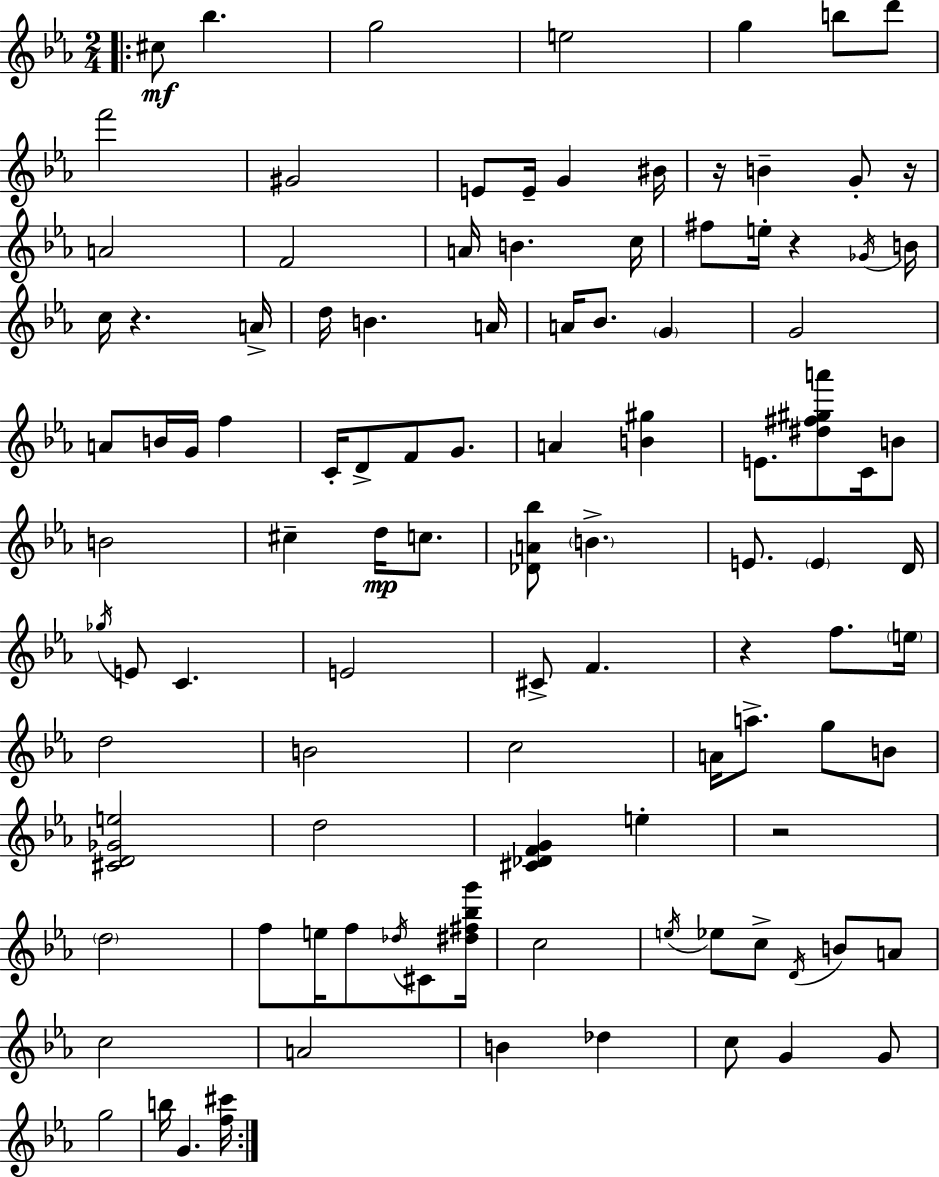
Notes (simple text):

C#5/e Bb5/q. G5/h E5/h G5/q B5/e D6/e F6/h G#4/h E4/e E4/s G4/q B#4/s R/s B4/q G4/e R/s A4/h F4/h A4/s B4/q. C5/s F#5/e E5/s R/q {Gb4/s} B4/s C5/s R/q. A4/s D5/s B4/q. A4/s A4/s Bb4/e. G4/q G4/h A4/e B4/s G4/s F5/q C4/s D4/e F4/e G4/e. A4/q [B4,G#5]/q E4/e. [D#5,F#5,G#5,A6]/e C4/s B4/e B4/h C#5/q D5/s C5/e. [Db4,A4,Bb5]/e B4/q. E4/e. E4/q D4/s {Gb5/s} E4/e C4/q. E4/h C#4/e F4/q. R/q F5/e. E5/s D5/h B4/h C5/h A4/s A5/e. G5/e B4/e [C#4,D4,Gb4,E5]/h D5/h [C#4,Db4,F4,G4]/q E5/q R/h D5/h F5/e E5/s F5/e {Db5/s} C#4/e [D#5,F#5,Bb5,G6]/s C5/h {E5/s} Eb5/e C5/e {D4/s} B4/e A4/e C5/h A4/h B4/q Db5/q C5/e G4/q G4/e G5/h B5/s G4/q. [F5,C#6]/s